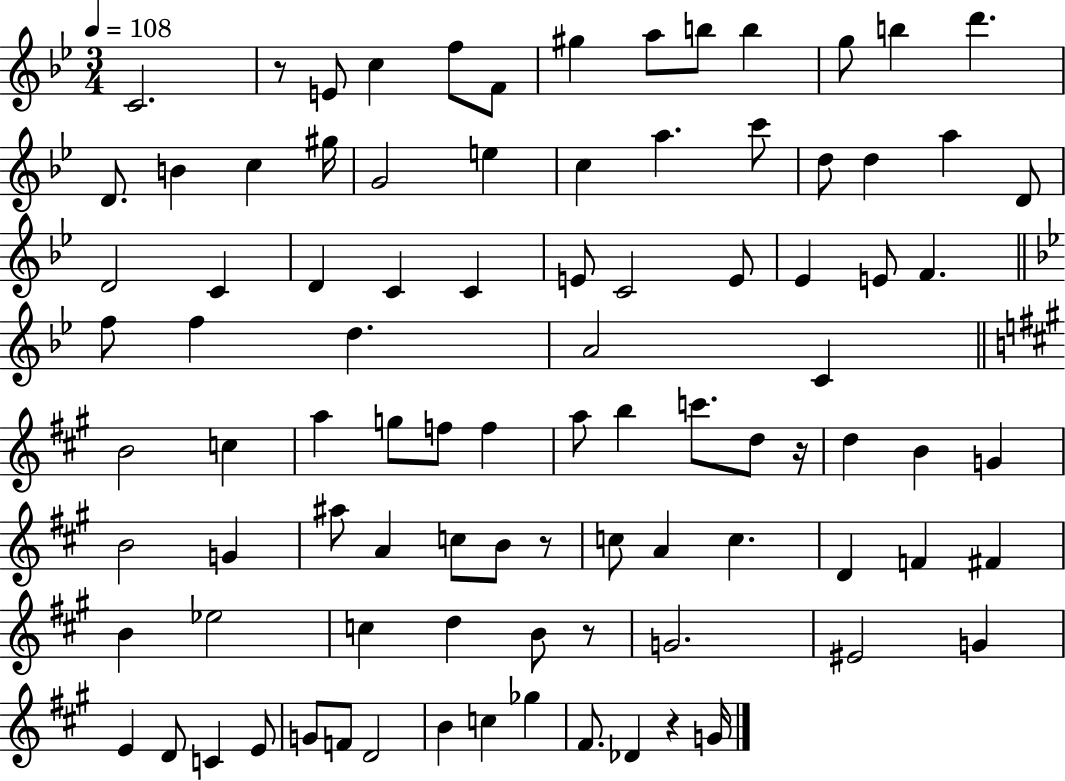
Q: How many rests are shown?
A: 5